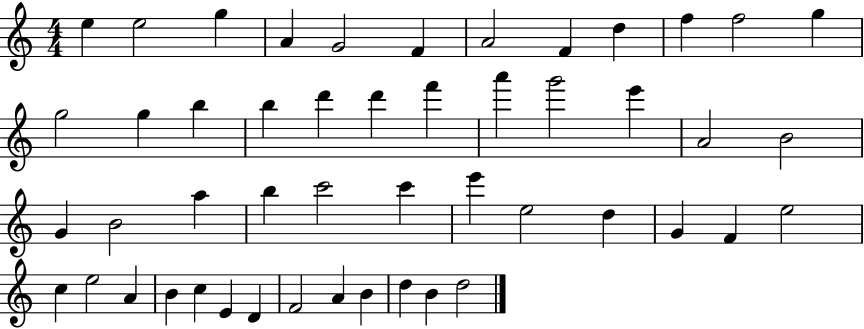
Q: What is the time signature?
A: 4/4